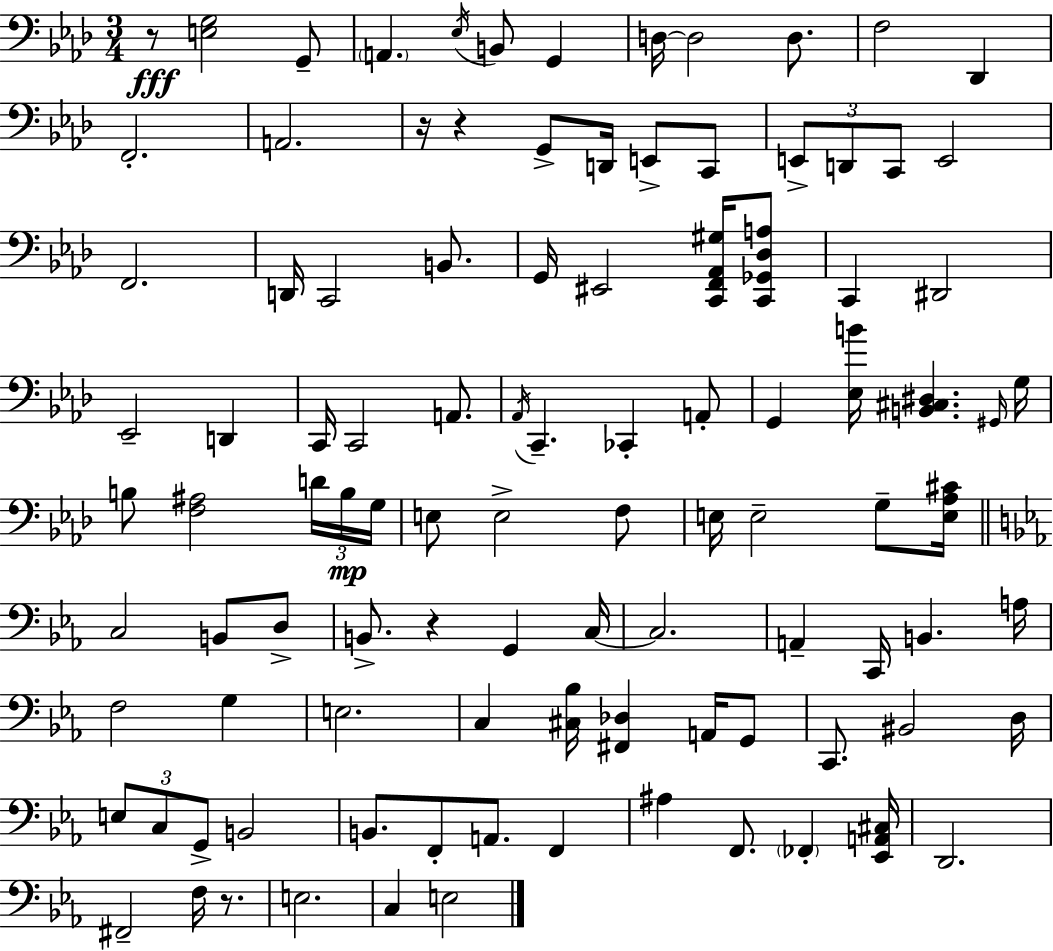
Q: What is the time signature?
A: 3/4